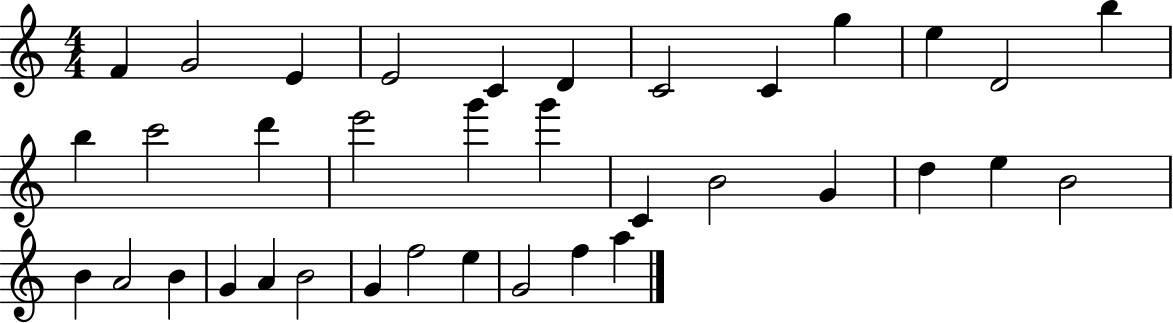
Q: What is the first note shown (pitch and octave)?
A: F4